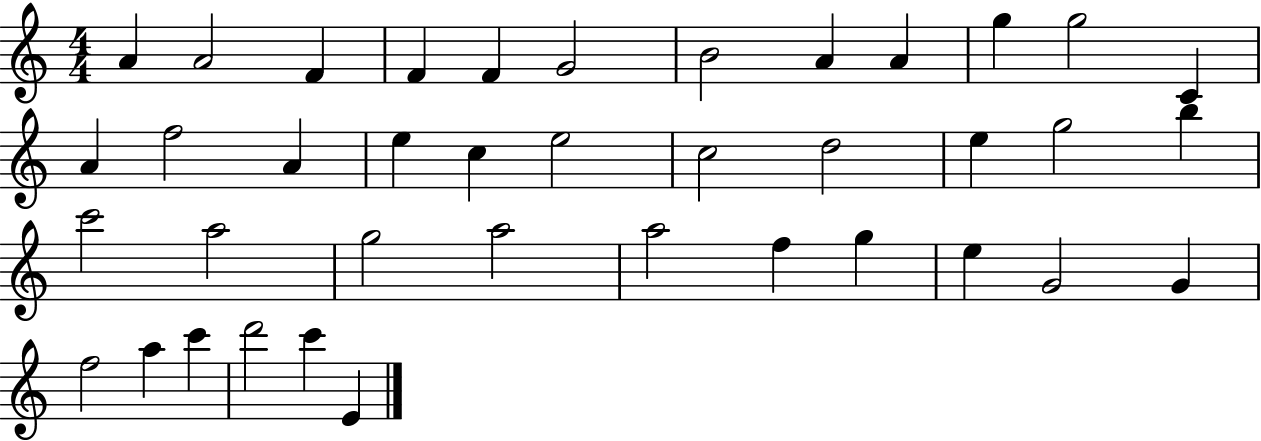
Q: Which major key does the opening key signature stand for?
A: C major